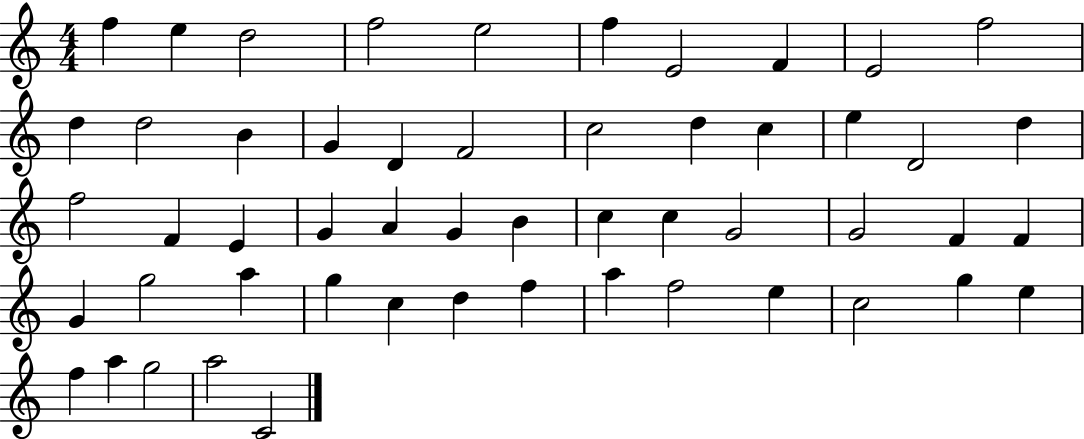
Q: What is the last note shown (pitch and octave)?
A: C4